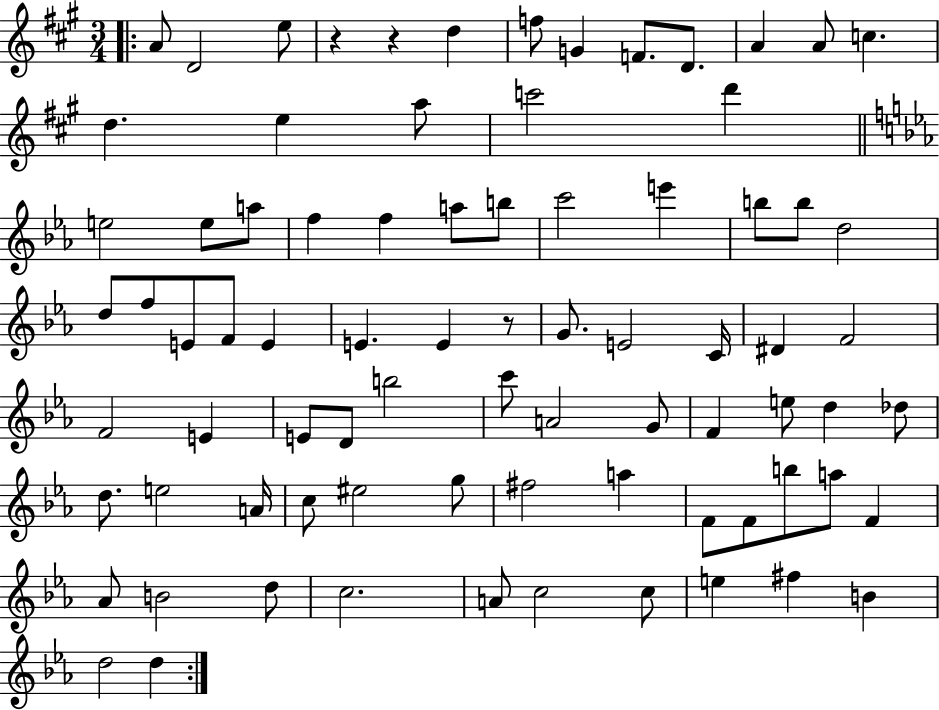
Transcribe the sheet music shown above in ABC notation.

X:1
T:
M:3/4
L:1/8
K:A
|: A D4 e | z2 z2 d2 | =f =G2 =F3/2 D3/2 | A2 A =c3 |
d3 e2 a | =c'4 d'2 ||
K:Eb
=e4 =e =a | f2 f2 =a =b | c'4 =e'2 | =b =b d4 |
d f =E F =E2 | =E3 =E2 z | G3/2 =E4 C/2 | ^D2 F4 |
F4 =E2 | =E D =b4 | c' =A4 G | F2 =e d2 _d |
d3/2 =e4 =A/2 | c ^e4 g | ^f4 =a2 | F F =b =a F2 |
A =B4 d | c6 | =A c4 c | =e2 ^f2 =B2 |
d4 d2 :|